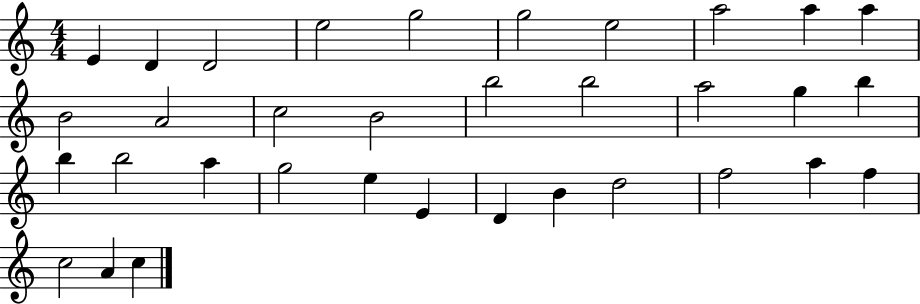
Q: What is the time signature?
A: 4/4